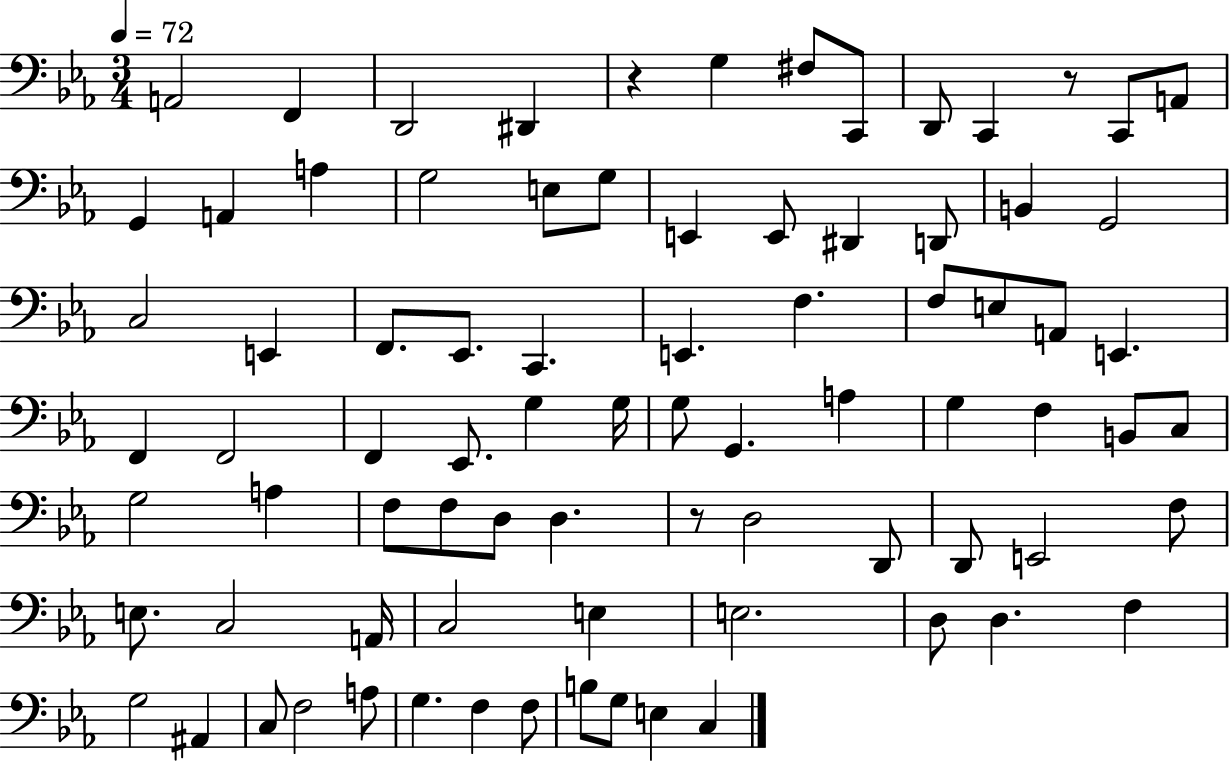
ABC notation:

X:1
T:
M:3/4
L:1/8
Q:1/4=72
K:Eb clef=bass
=A,,4 F,,2 | D,,4 ^D,,2 | z2 G,2 ^F, C,, | D,, C,,2 z C,, =A,, |
G,,2 =A,,2 =A,2 | G,4 =E, G, | =E,,2 =E,, ^D,,2 =D,, | =B,,2 G,,4 |
C,4 =E,,2 | F,,3/2 E,,3/2 C,,3 | =E,,3 F,3 | F, =E, =A,, =E,,3 |
F,,2 F,,4 | F,,2 E,,3/2 G,2 G,/2 | G, G,,3 =A,2 | G,2 F,2 =B,, C, |
G,4 =A,2 | F, F, D, D,3 | z D,4 D,, | D,, =E,,4 F, |
=E,3/2 C,4 =A,,/2 | C,4 =E,2 | =E,6 | D, D,3 F,2 |
G,4 ^A,,2 | C, F,4 =A, | G,3 F,2 F, | =B, G, =E,2 C,2 |]